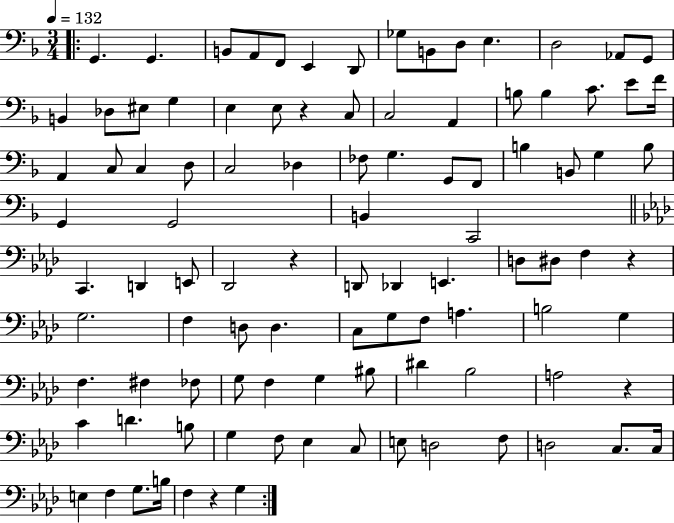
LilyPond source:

{
  \clef bass
  \numericTimeSignature
  \time 3/4
  \key f \major
  \tempo 4 = 132
  \repeat volta 2 { \bar ".|:" g,4. g,4. | b,8 a,8 f,8 e,4 d,8 | ges8 b,8 d8 e4. | d2 aes,8 g,8 | \break b,4 des8 eis8 g4 | e4 e8 r4 c8 | c2 a,4 | b8 b4 c'8. e'8 f'16 | \break a,4 c8 c4 d8 | c2 des4 | fes8 g4. g,8 f,8 | b4 b,8 g4 b8 | \break g,4 g,2 | b,4 c,2 | \bar "||" \break \key aes \major c,4. d,4 e,8 | des,2 r4 | d,8 des,4 e,4. | d8 dis8 f4 r4 | \break g2. | f4 d8 d4. | c8 g8 f8 a4. | b2 g4 | \break f4. fis4 fes8 | g8 f4 g4 bis8 | dis'4 bes2 | a2 r4 | \break c'4 d'4. b8 | g4 f8 ees4 c8 | e8 d2 f8 | d2 c8. c16 | \break e4 f4 g8. b16 | f4 r4 g4 | }
}